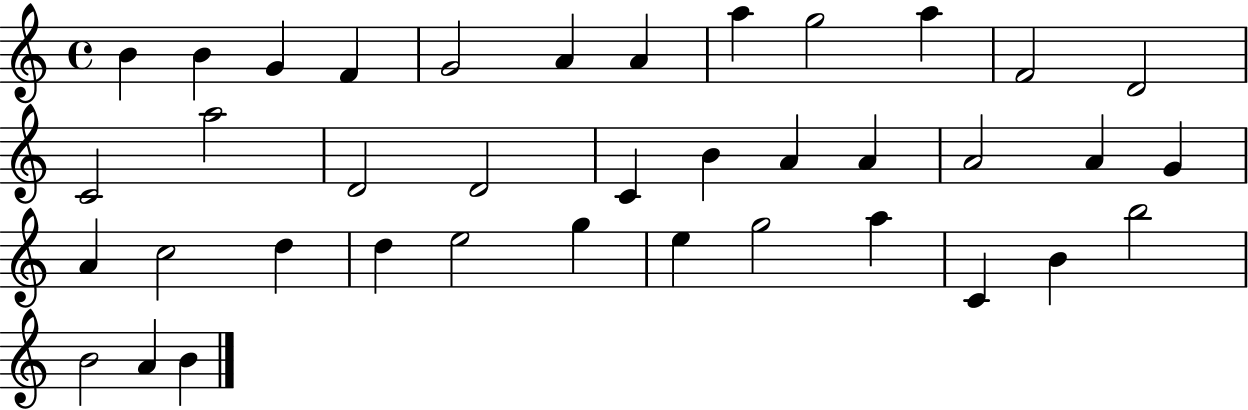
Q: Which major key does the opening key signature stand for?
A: C major